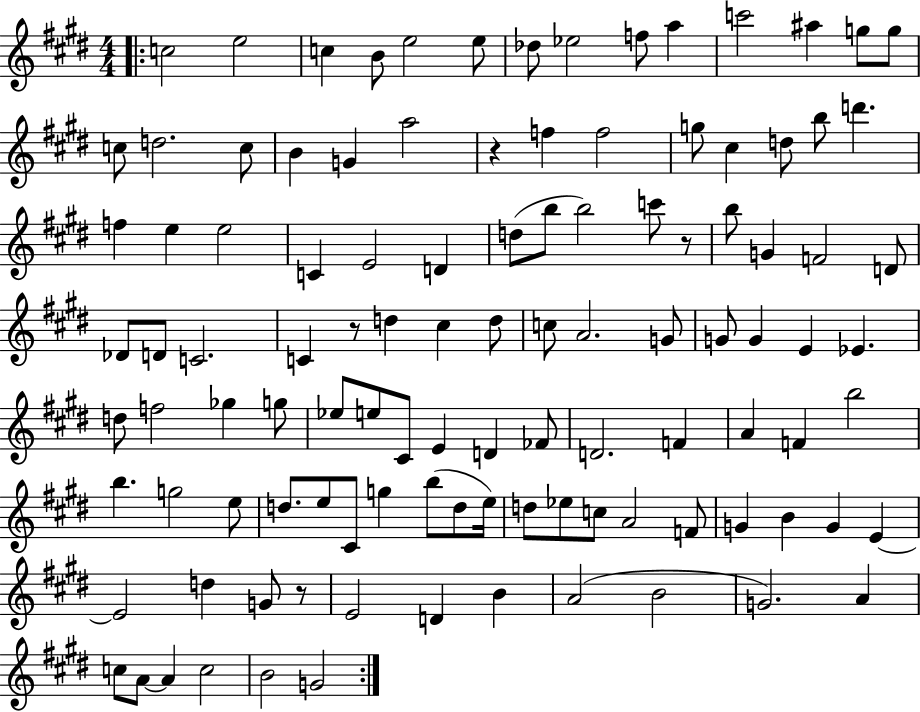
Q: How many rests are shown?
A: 4